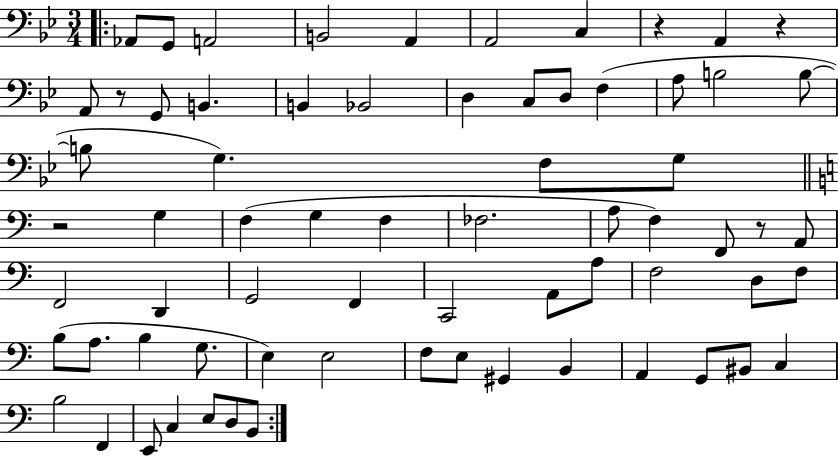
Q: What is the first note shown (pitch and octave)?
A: Ab2